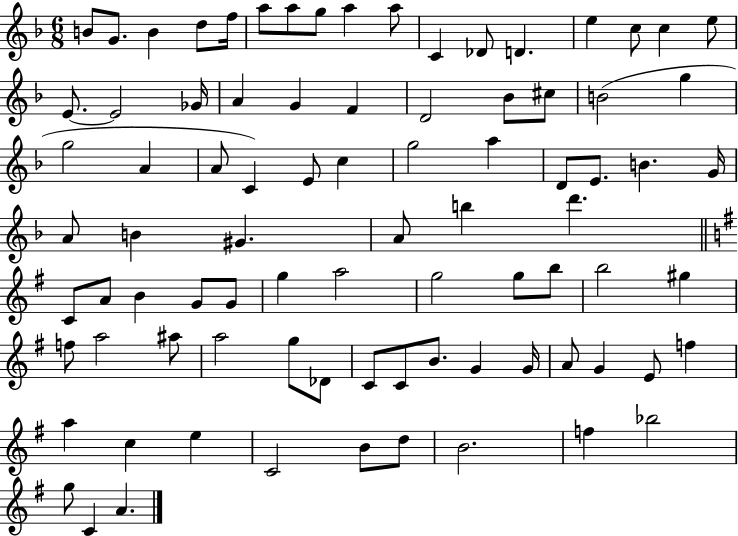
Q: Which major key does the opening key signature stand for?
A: F major